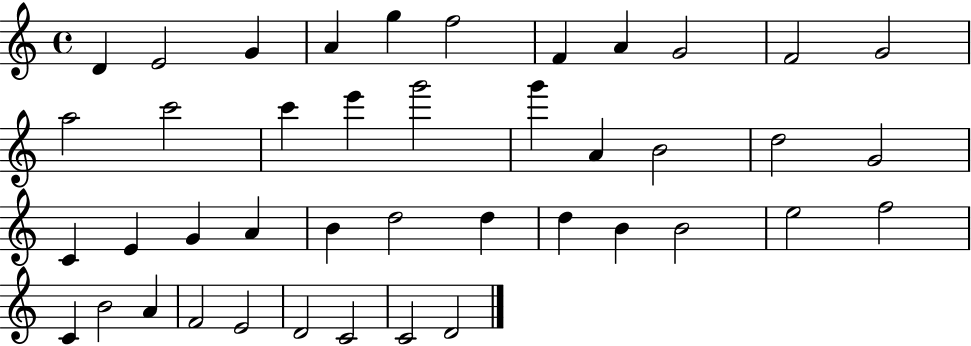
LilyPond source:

{
  \clef treble
  \time 4/4
  \defaultTimeSignature
  \key c \major
  d'4 e'2 g'4 | a'4 g''4 f''2 | f'4 a'4 g'2 | f'2 g'2 | \break a''2 c'''2 | c'''4 e'''4 g'''2 | g'''4 a'4 b'2 | d''2 g'2 | \break c'4 e'4 g'4 a'4 | b'4 d''2 d''4 | d''4 b'4 b'2 | e''2 f''2 | \break c'4 b'2 a'4 | f'2 e'2 | d'2 c'2 | c'2 d'2 | \break \bar "|."
}